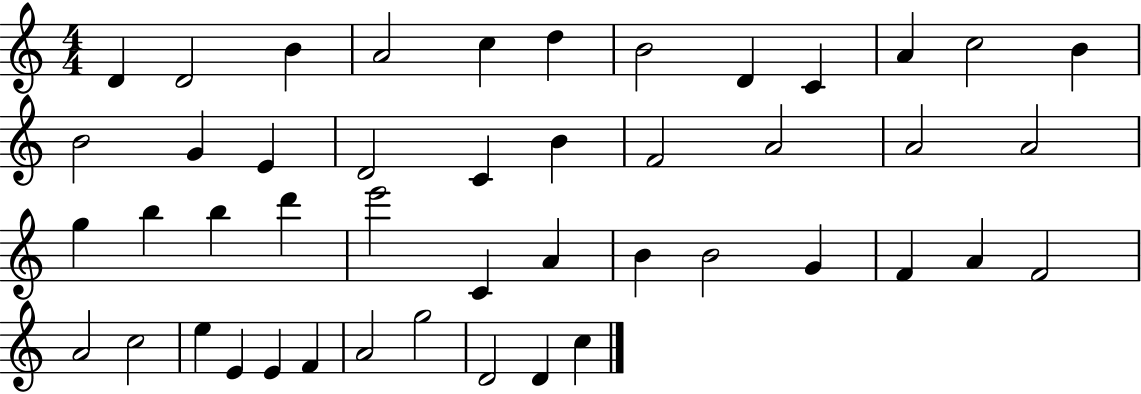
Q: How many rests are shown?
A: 0